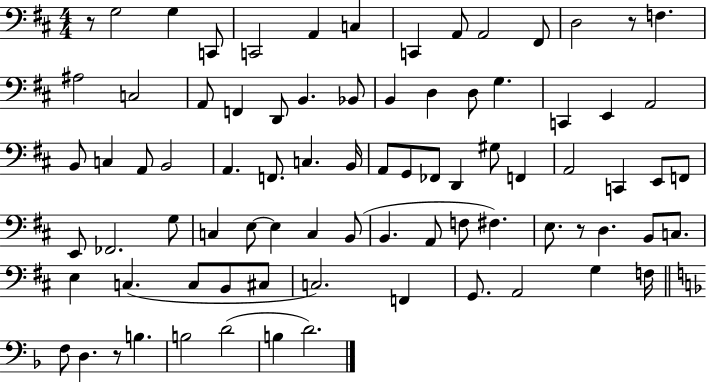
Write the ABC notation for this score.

X:1
T:
M:4/4
L:1/8
K:D clef=bass
z G,4 G,2 =C,, | =C,,4 A,,2 =C,2 | =C,,2 A,, A,,4 F,, | D,4 z =F,3 |
^A,4 =C,4 | A,, =F,,2 D,, B,,3 _B,, | B,,2 D,2 D, G,3 | =C,,2 E,,2 A,,4 |
B,, =C,2 A,, B,,4 | A,,3 =F,,3/2 =C,3 B,,/2 | A,, G,, _F,, D,,2 ^G, =F,,2 | A,,4 =C,,2 E,, =F,, |
E,, _F,,6 G, | =C,2 E,- E,2 =C,2 (B,, | B,,3 A,, =F, ^F,3) | E,3/2 z D,3 B,, =C,3/2 |
E,2 (=C,3 =C, B,, ^C, | =C,6) =F,,2 | G,,3/2 A,,4 G,2 =F,/2 ||
K:F clef=bass
F, D,3 z =B,3 | =B,4 (D4 | =B,2 D6) |]